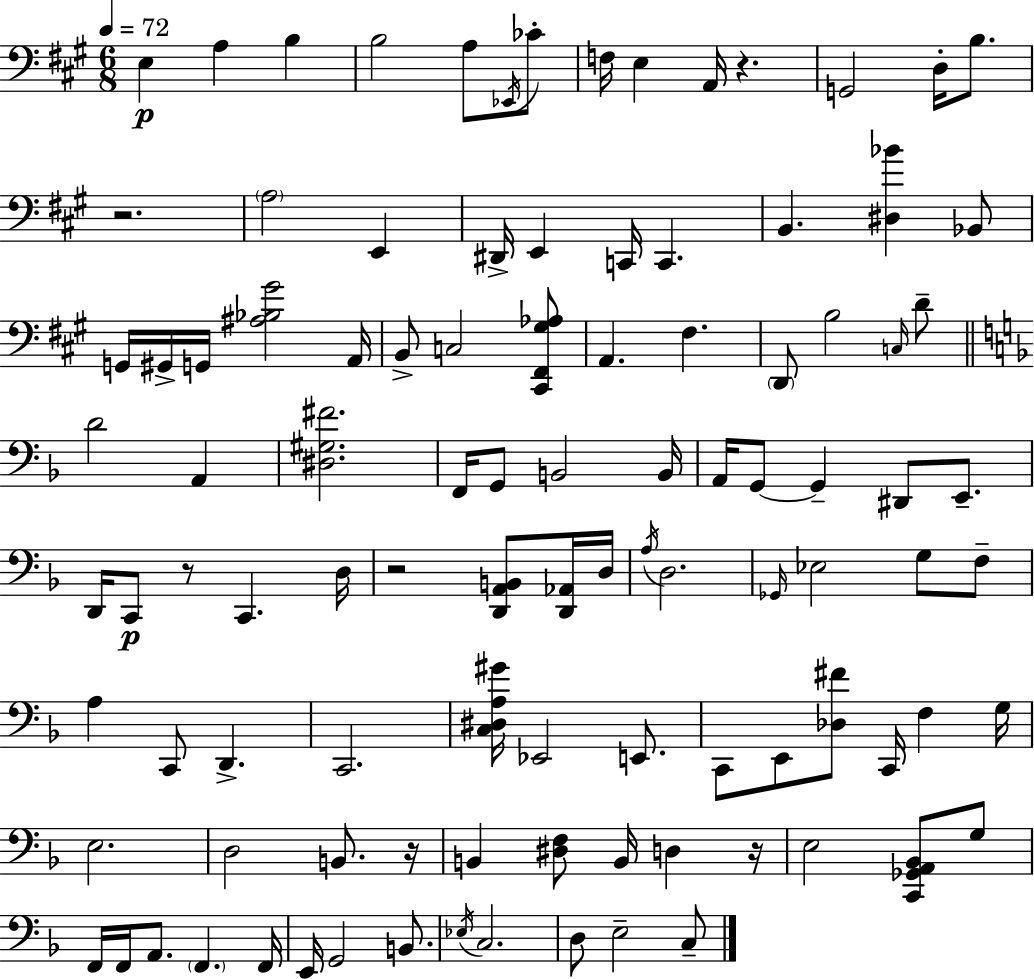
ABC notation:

X:1
T:
M:6/8
L:1/8
Q:1/4=72
K:A clef=bass
!p!E,2 A,2 B,2 | B,4 A, {/_E,,/2} ._C | =F,/2 E,2 A,,/2 z3 | =G,,4 .D,/2 B,3/2 |
z6 | A,4 E,,2 | !accent!^D,,/2 E,,2 =C,,/2 =C,,3 | B,,3 [^D,_B]2 _B,, |
=G,,/2 !accent!^G,,/2 =G,,/2 [^A,_B,^G]4 =A,,/2 | !accent!B,, =C,4 [^C,,F,,G,_A,] | A,,3 F,3 | D,, B,4 {=C,/2} !tenuto!D ||
K:Dm clef=bass
D4 A,,2 | [^D,^G,^F]6 | F,,/2 G,, =B,,4 =B,,/2 | A,,/2 G,,- !tenuto!G,,2 ^D,, !tenuto!E,,3/2 |
D,,/2 !p!C,, z C,,3 D,/2 | z4 [D,,A,,=B,,] [D,,_A,,]/2 D,/2 | {/A,/2} D,6 | {_G,,/2} _E,4 =G, !tenuto!F, |
A,2 C,, !accent!D,,3 | C,,6 | [C,^D,A,^G]/2 _E,,4 =E,,3/2 | C,, E,, [_D,^F] C,,/2 =F,2 G,/2 |
E,6 | D,4 =B,,3/2 z/2 | =B,,2 [^D,F,] =B,,/2 =D,2 z/2 | E,4 [C,,_G,,A,,B,,] =G, |
F,,/2 F,,/2 A,,3/2 F,,3 F,,/2 | E,,/2 G,,4 =B,,3/2 | {/_E,/2} C,6 | D, !tenuto!E,4 !tenuto!C, |]